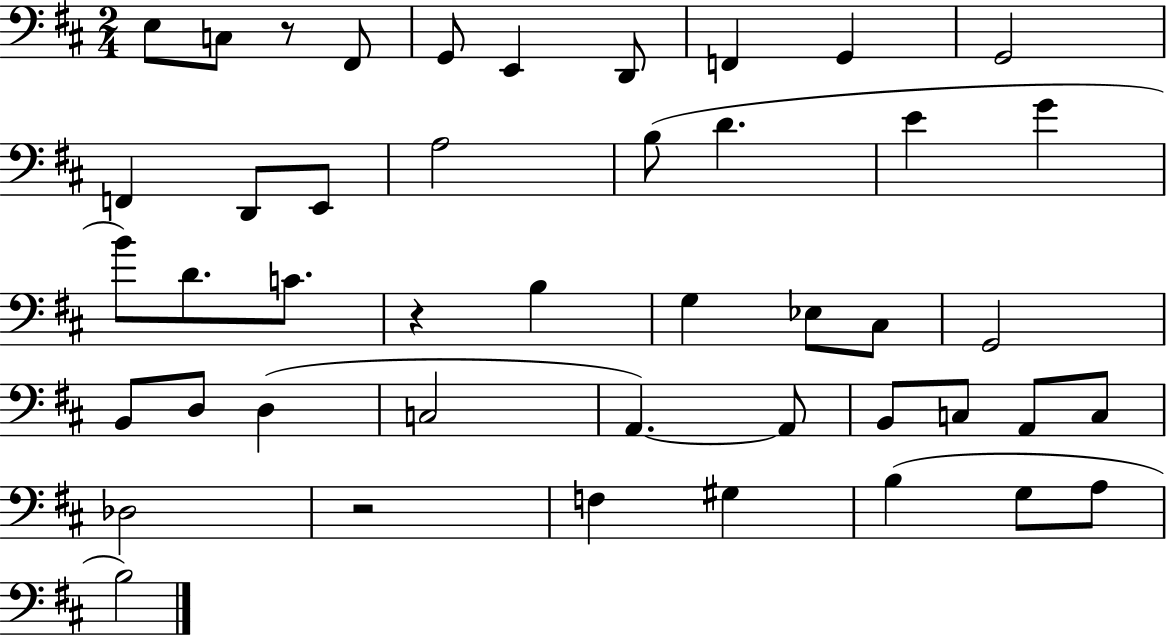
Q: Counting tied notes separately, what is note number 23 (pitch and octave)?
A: Eb3